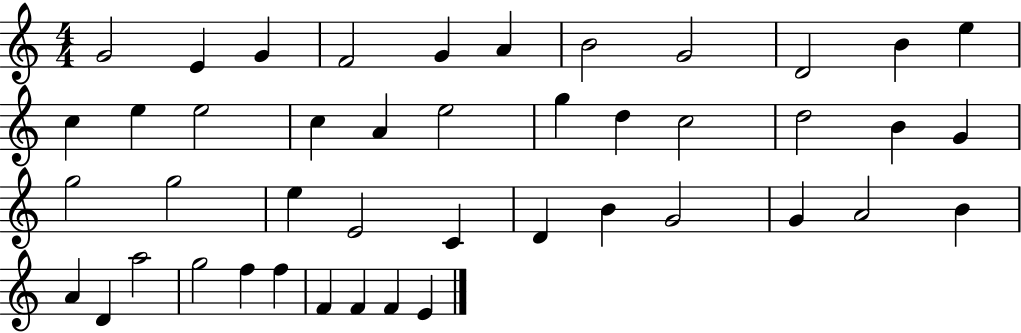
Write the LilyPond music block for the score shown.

{
  \clef treble
  \numericTimeSignature
  \time 4/4
  \key c \major
  g'2 e'4 g'4 | f'2 g'4 a'4 | b'2 g'2 | d'2 b'4 e''4 | \break c''4 e''4 e''2 | c''4 a'4 e''2 | g''4 d''4 c''2 | d''2 b'4 g'4 | \break g''2 g''2 | e''4 e'2 c'4 | d'4 b'4 g'2 | g'4 a'2 b'4 | \break a'4 d'4 a''2 | g''2 f''4 f''4 | f'4 f'4 f'4 e'4 | \bar "|."
}